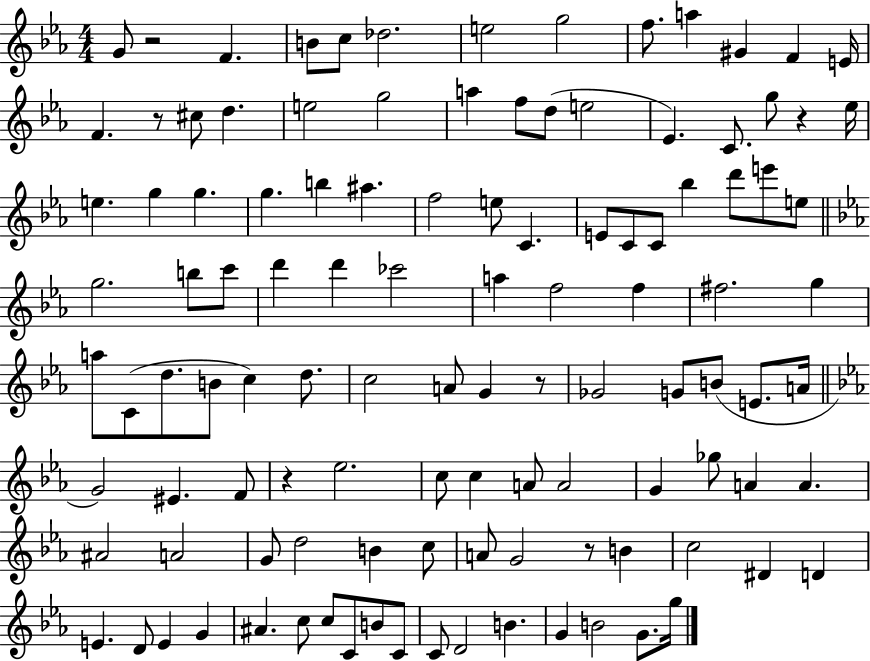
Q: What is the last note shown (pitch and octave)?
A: G5